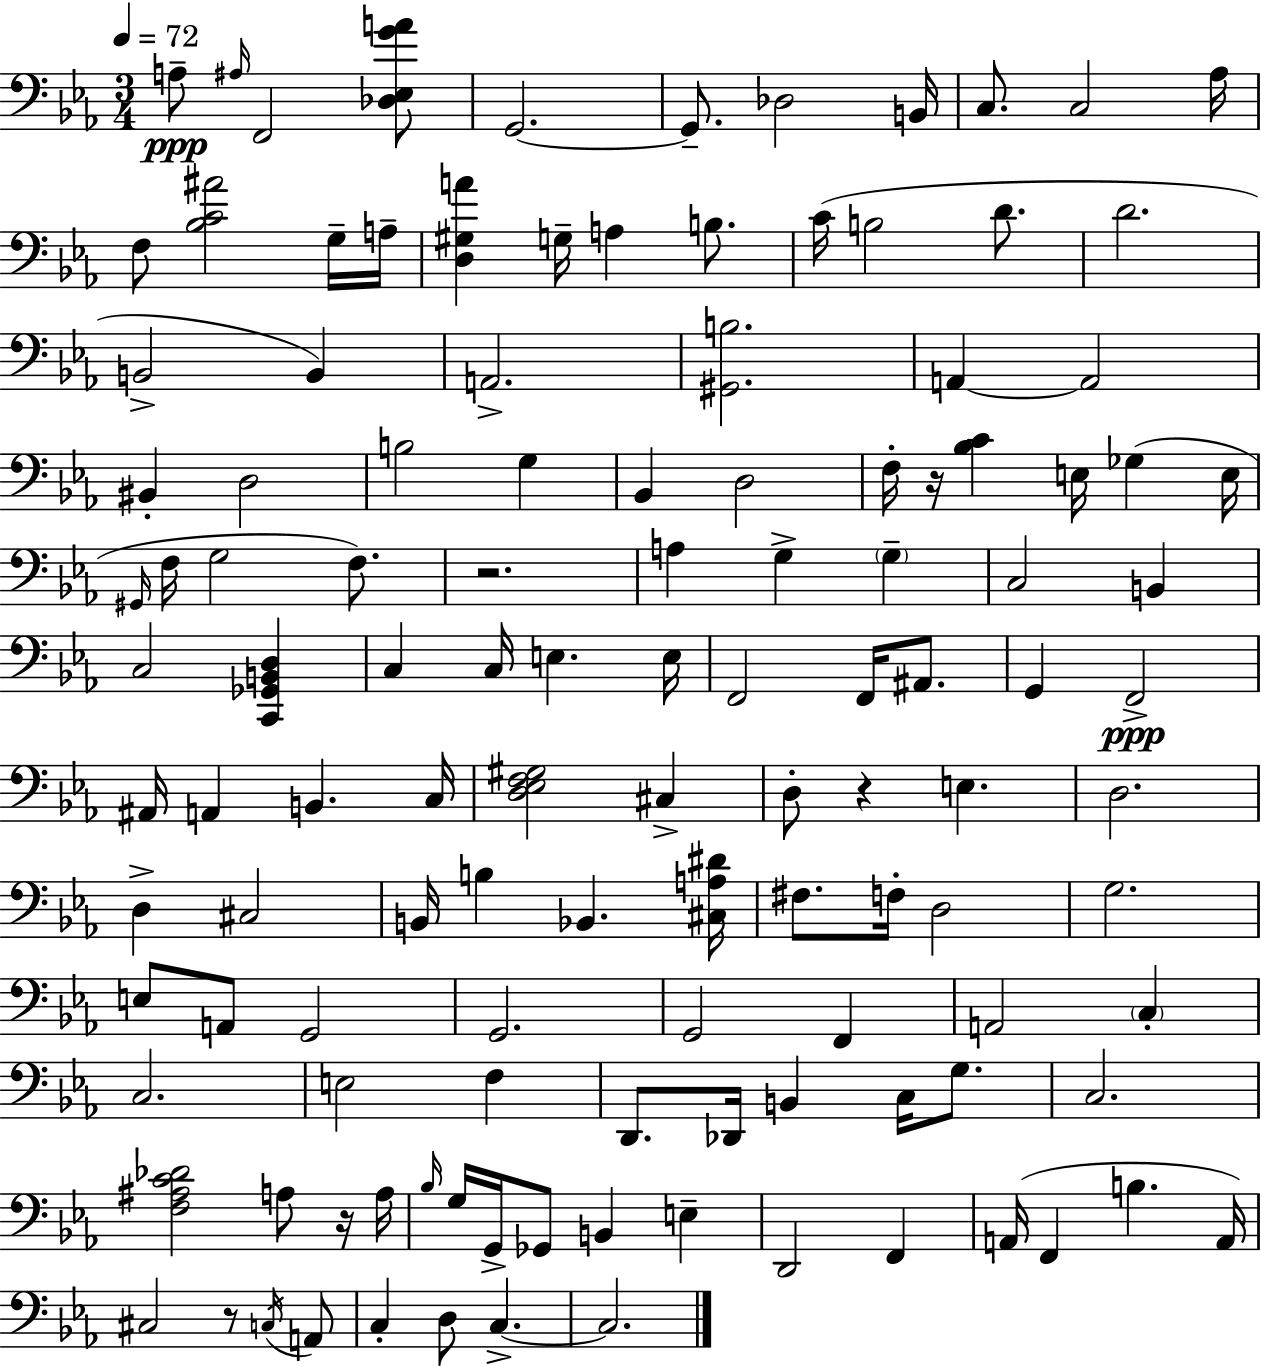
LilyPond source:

{
  \clef bass
  \numericTimeSignature
  \time 3/4
  \key ees \major
  \tempo 4 = 72
  a8--\ppp \grace { ais16 } f,2 <des ees g' a'>8 | g,2.~ | g,8.-- des2 b,16 | c8. c2 aes16 | \break f8 <bes c' ais'>2 g16-- a16-- | <d gis a'>4 g16-- a4 b8. | c'16( b2 d'8. | d'2. | \break b,2-> b,4) | a,2.-> | <gis, b>2. | a,4~ a,2 | \break bis,4-. d2 | b2 g4 | bes,4 d2 | f16-. r16 <bes c'>4 e16 ges4( e16 | \break \grace { gis,16 } f16 g2 f8.) | r2. | a4 g4-> \parenthesize g4-- | c2 b,4 | \break c2 <c, ges, b, d>4 | c4 c16 e4. e16 | f,2 f,16 ais,8. | g,4 f,2->\ppp | \break ais,16 a,4 b,4. c16 | <d ees f gis>2 cis4-> | d8-. r4 e4. | d2. | \break d4-> cis2 | b,16 b4 bes,4. <cis a dis'>16 | fis8. f16-. d2 | g2. | \break e8 a,8 g,2 | g,2. | g,2 f,4 | a,2 \parenthesize c4-. | \break c2. | e2 f4 | d,8. des,16 b,4 c16 g8. | c2. | \break <f ais c' des'>2 a8 r16 a16 | \grace { bes16 } g16 g,16-> ges,8 b,4 e4-- | d,2 f,4 | a,16( f,4 b4. a,16) | \break cis2 r8 \acciaccatura { c16 } a,8 | c4-. d8 c4.->~ | c2. | \bar "|."
}